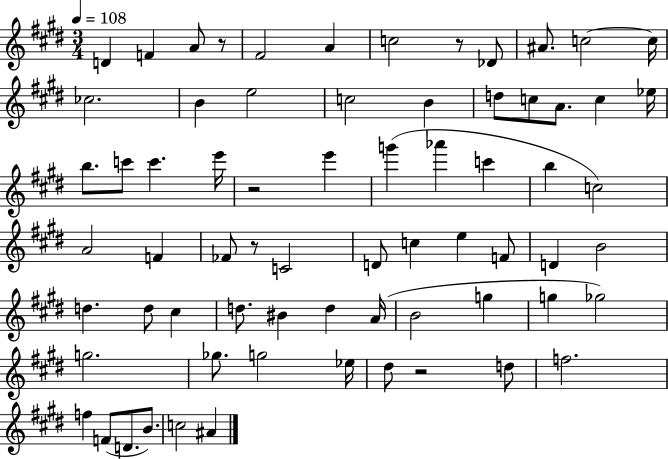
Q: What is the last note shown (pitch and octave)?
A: A#4